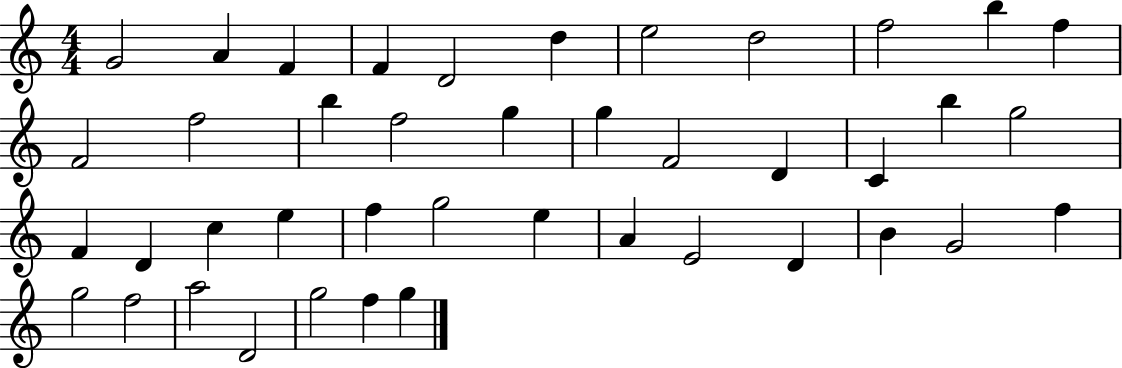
X:1
T:
M:4/4
L:1/8
K:C
G4 A2 F2 | F2 D4 d2 | e4 d4 | f4 b2 f2 |
F4 f4 | b2 f4 g2 | g2 F4 D2 | C2 b2 g4 |
F2 D2 c2 e2 | f2 g4 e2 | A2 E4 D2 | B2 G4 f2 |
g4 f4 | a4 D4 | g4 f2 g2 |]